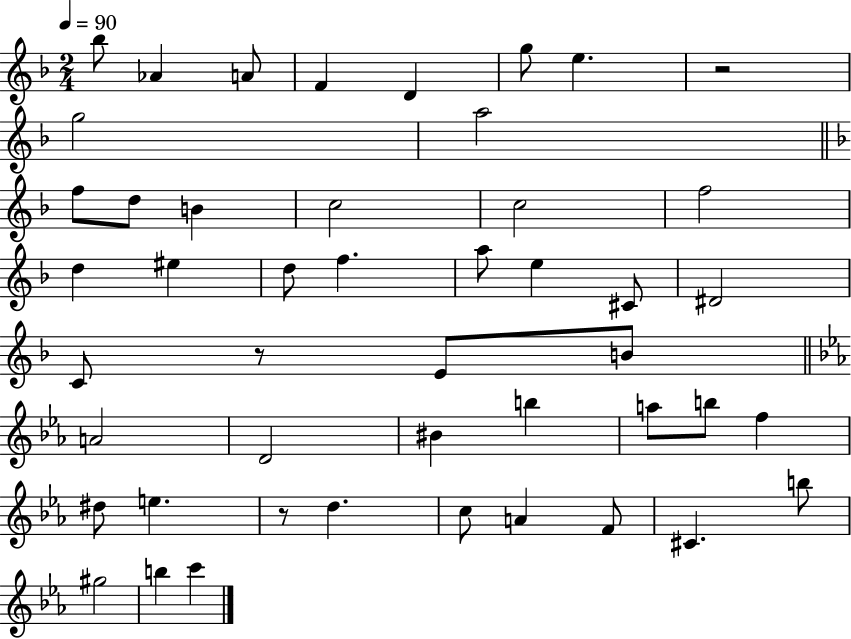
Bb5/e Ab4/q A4/e F4/q D4/q G5/e E5/q. R/h G5/h A5/h F5/e D5/e B4/q C5/h C5/h F5/h D5/q E#5/q D5/e F5/q. A5/e E5/q C#4/e D#4/h C4/e R/e E4/e B4/e A4/h D4/h B#4/q B5/q A5/e B5/e F5/q D#5/e E5/q. R/e D5/q. C5/e A4/q F4/e C#4/q. B5/e G#5/h B5/q C6/q